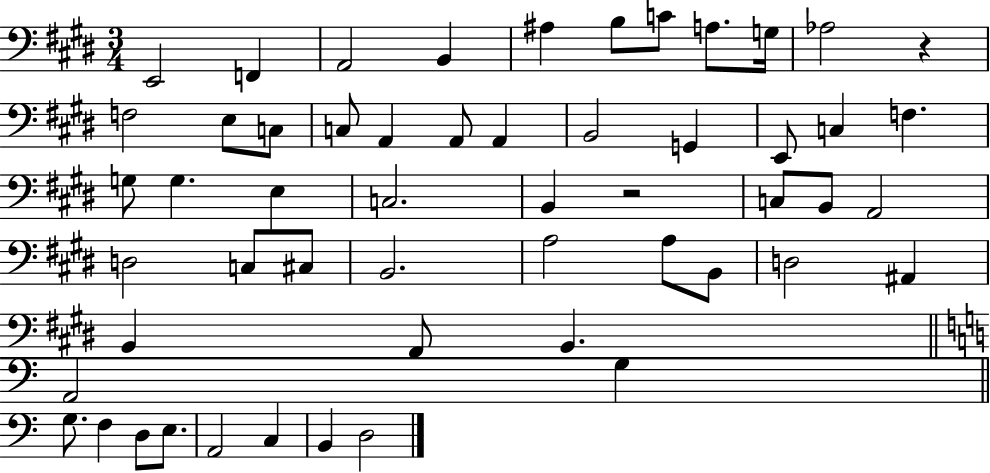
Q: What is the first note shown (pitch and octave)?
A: E2